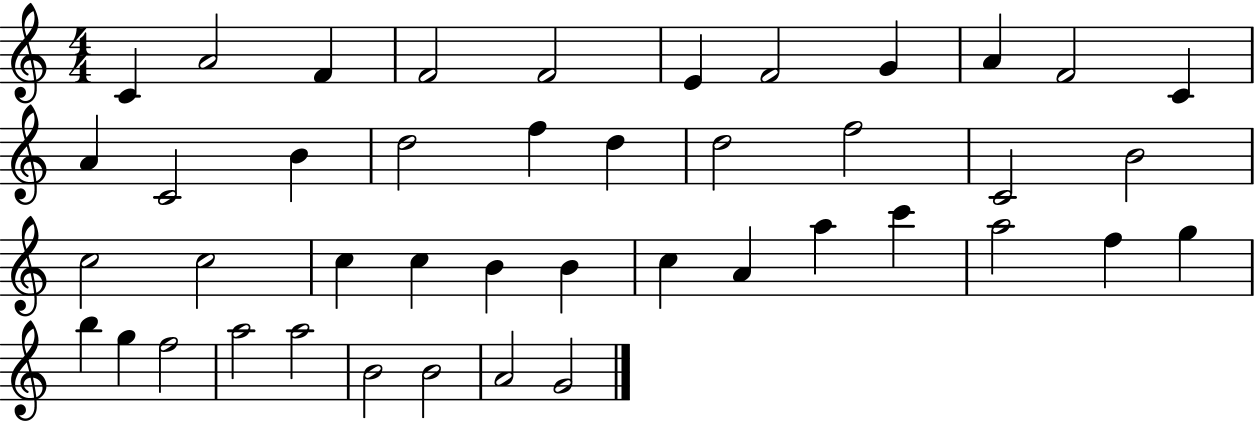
X:1
T:
M:4/4
L:1/8
K:C
C2 A4 F2 | F4 F4 | E2 F4 G2 | A2 F4 C2 |
A2 C4 B2 | d4 f2 d2 | d4 f4 | C4 B4 |
c4 c4 | c2 c2 B2 B2 | c2 A2 a2 c'2 | a4 f2 g2 |
b2 g2 f4 | a4 a4 | B4 B4 | A4 G4 |]